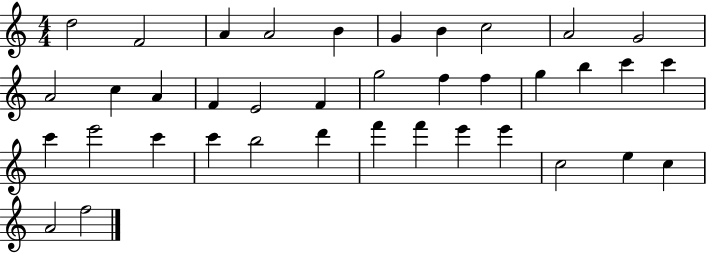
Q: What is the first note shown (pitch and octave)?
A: D5